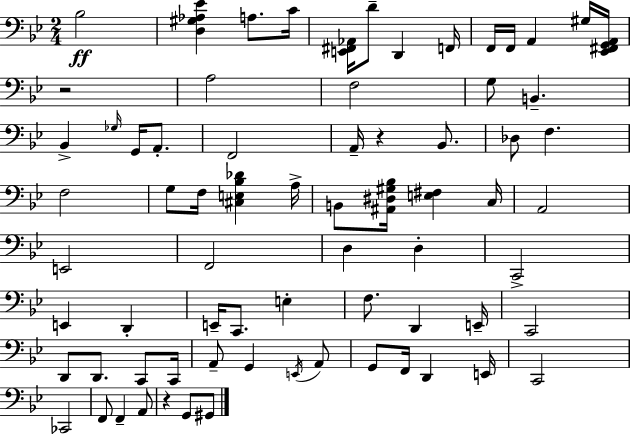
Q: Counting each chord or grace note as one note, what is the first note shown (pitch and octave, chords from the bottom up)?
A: Bb3